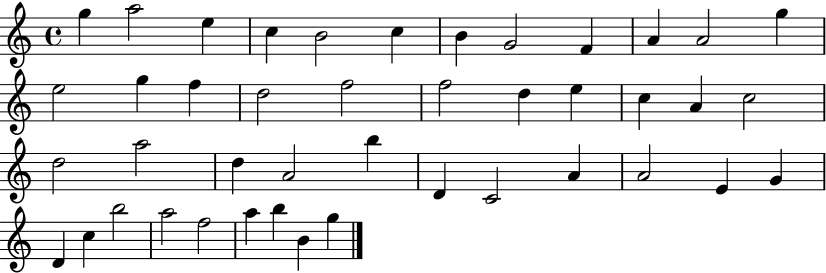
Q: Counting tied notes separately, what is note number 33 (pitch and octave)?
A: E4